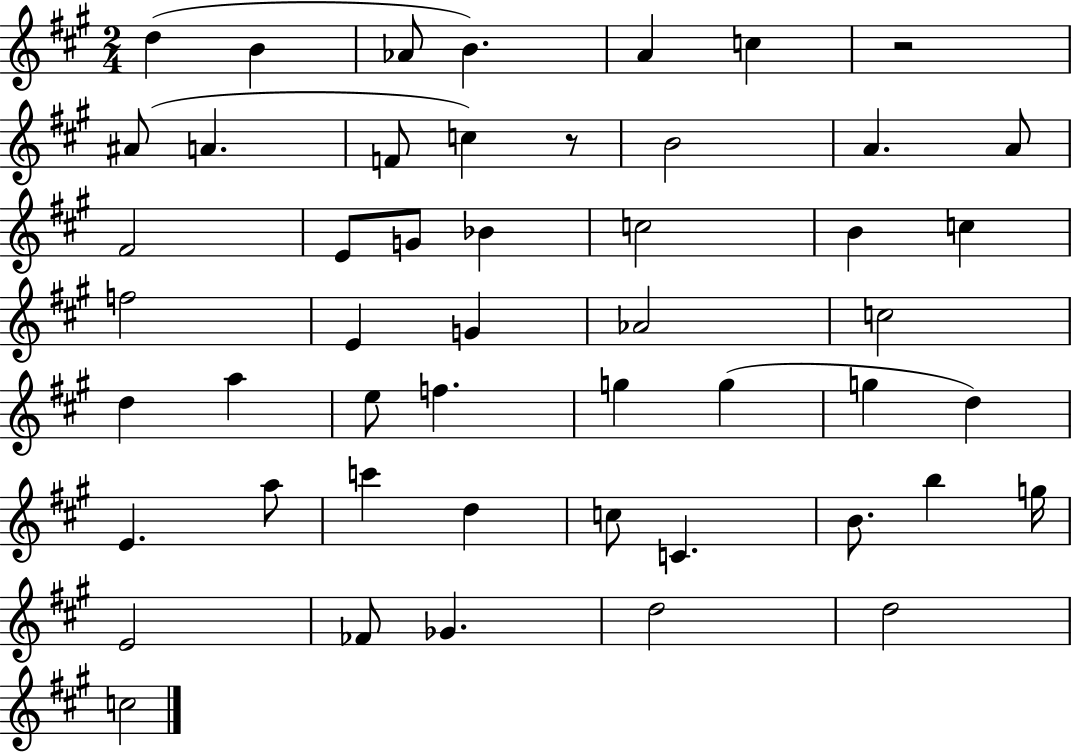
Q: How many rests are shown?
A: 2